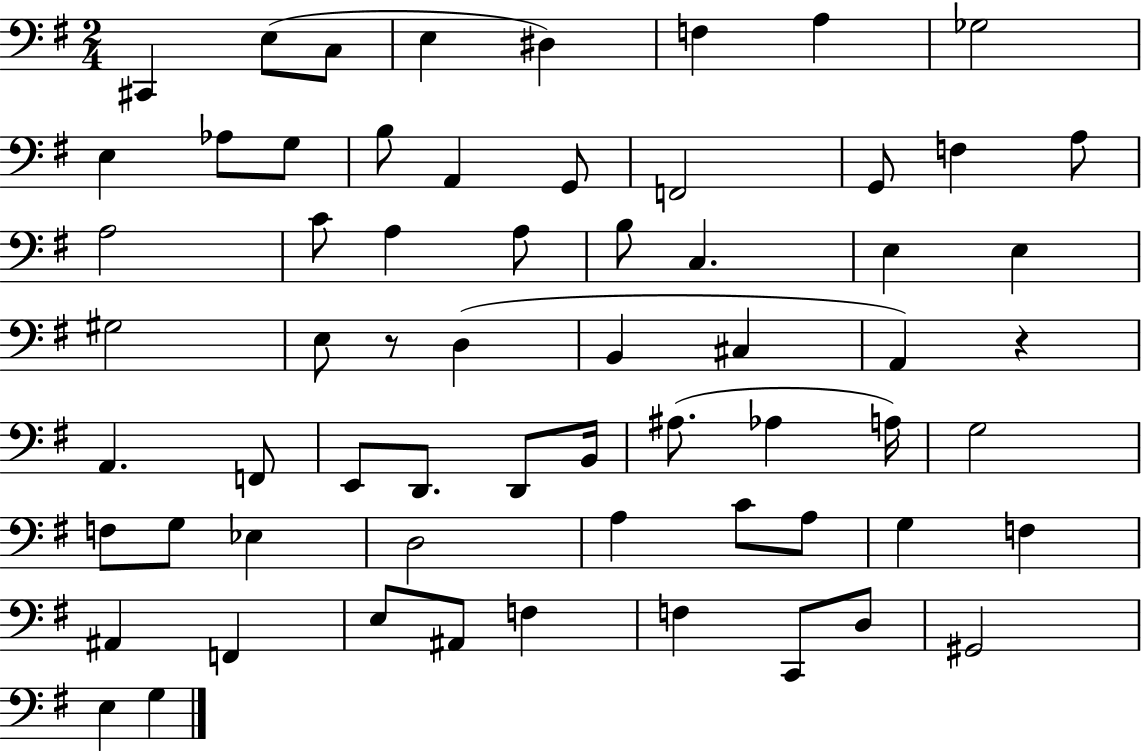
C#2/q E3/e C3/e E3/q D#3/q F3/q A3/q Gb3/h E3/q Ab3/e G3/e B3/e A2/q G2/e F2/h G2/e F3/q A3/e A3/h C4/e A3/q A3/e B3/e C3/q. E3/q E3/q G#3/h E3/e R/e D3/q B2/q C#3/q A2/q R/q A2/q. F2/e E2/e D2/e. D2/e B2/s A#3/e. Ab3/q A3/s G3/h F3/e G3/e Eb3/q D3/h A3/q C4/e A3/e G3/q F3/q A#2/q F2/q E3/e A#2/e F3/q F3/q C2/e D3/e G#2/h E3/q G3/q